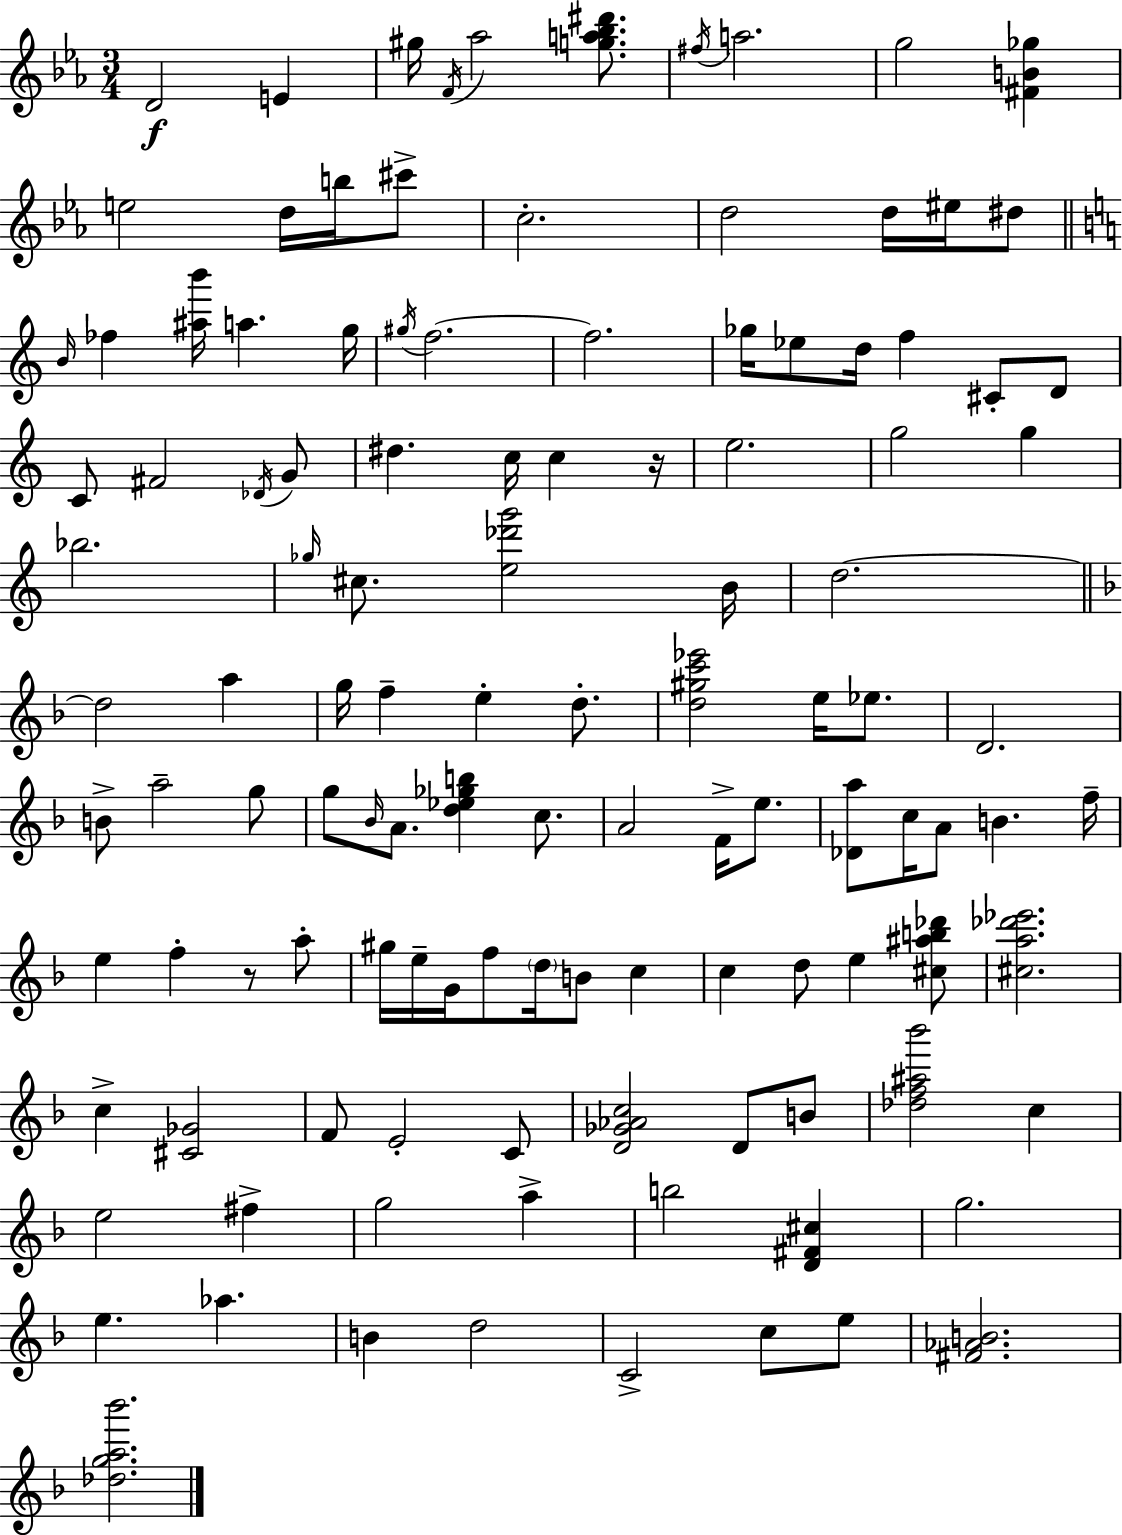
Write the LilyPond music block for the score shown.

{
  \clef treble
  \numericTimeSignature
  \time 3/4
  \key c \minor
  d'2\f e'4 | gis''16 \acciaccatura { f'16 } aes''2 <g'' a'' bes'' dis'''>8. | \acciaccatura { fis''16 } a''2. | g''2 <fis' b' ges''>4 | \break e''2 d''16 b''16 cis'''8-> | c''2.-. | d''2 d''16 eis''16 dis''8 | \bar "||" \break \key a \minor \grace { b'16 } fes''4 <ais'' b'''>16 a''4. g''16 | \acciaccatura { gis''16 } f''2.~ | f''2. | ges''16 ees''8 d''16 f''4 cis'8-. d'8 | \break c'8 fis'2 \acciaccatura { des'16 } g'8 | dis''4. c''16 c''4 r16 | e''2. | g''2 g''4 | \break bes''2. | \grace { ges''16 } cis''8. <e'' des''' g'''>2 b'16 | d''2.~ | \bar "||" \break \key f \major d''2 a''4 | g''16 f''4-- e''4-. d''8.-. | <d'' gis'' c''' ees'''>2 e''16 ees''8. | d'2. | \break b'8-> a''2-- g''8 | g''8 \grace { bes'16 } a'8. <d'' ees'' ges'' b''>4 c''8. | a'2 f'16-> e''8. | <des' a''>8 c''16 a'8 b'4. f''16-- | \break e''4 f''4-. r8 a''8-. | gis''16 e''16-- g'16 f''8 \parenthesize d''16 b'8 c''4 | c''4 d''8 e''4 <cis'' ais'' b'' des'''>8 | <cis'' a'' des''' ees'''>2. | \break c''4-> <cis' ges'>2 | f'8 e'2-. c'8 | <d' ges' aes' c''>2 d'8 b'8 | <des'' f'' ais'' bes'''>2 c''4 | \break e''2 fis''4-> | g''2 a''4-> | b''2 <d' fis' cis''>4 | g''2. | \break e''4. aes''4. | b'4 d''2 | c'2-> c''8 e''8 | <fis' aes' b'>2. | \break <des'' g'' a'' bes'''>2. | \bar "|."
}